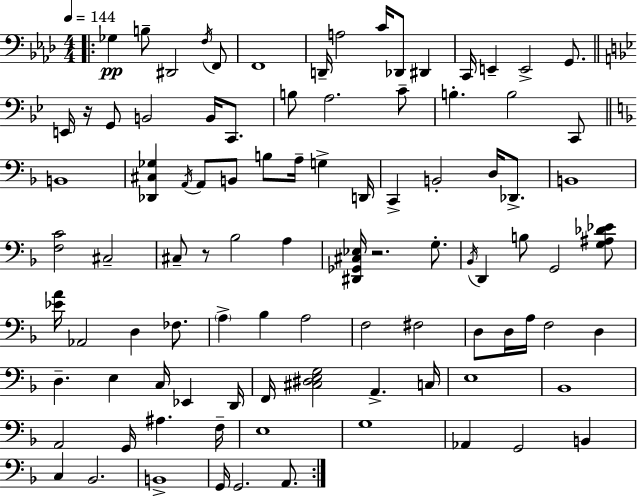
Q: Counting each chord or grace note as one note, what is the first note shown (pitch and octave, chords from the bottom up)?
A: Gb3